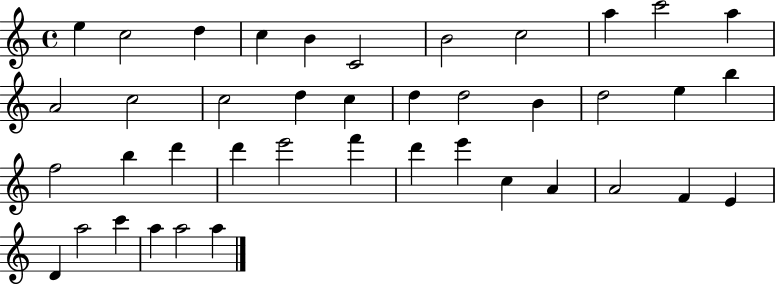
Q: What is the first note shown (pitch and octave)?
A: E5